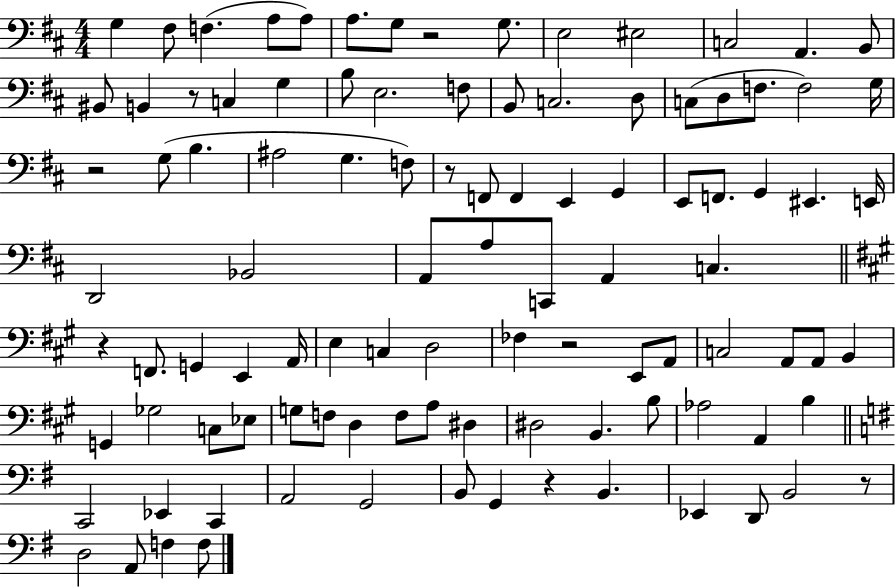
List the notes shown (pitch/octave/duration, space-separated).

G3/q F#3/e F3/q. A3/e A3/e A3/e. G3/e R/h G3/e. E3/h E#3/h C3/h A2/q. B2/e B#2/e B2/q R/e C3/q G3/q B3/e E3/h. F3/e B2/e C3/h. D3/e C3/e D3/e F3/e. F3/h G3/s R/h G3/e B3/q. A#3/h G3/q. F3/e R/e F2/e F2/q E2/q G2/q E2/e F2/e. G2/q E#2/q. E2/s D2/h Bb2/h A2/e A3/e C2/e A2/q C3/q. R/q F2/e. G2/q E2/q A2/s E3/q C3/q D3/h Fb3/q R/h E2/e A2/e C3/h A2/e A2/e B2/q G2/q Gb3/h C3/e Eb3/e G3/e F3/e D3/q F3/e A3/e D#3/q D#3/h B2/q. B3/e Ab3/h A2/q B3/q C2/h Eb2/q C2/q A2/h G2/h B2/e G2/q R/q B2/q. Eb2/q D2/e B2/h R/e D3/h A2/e F3/q F3/e